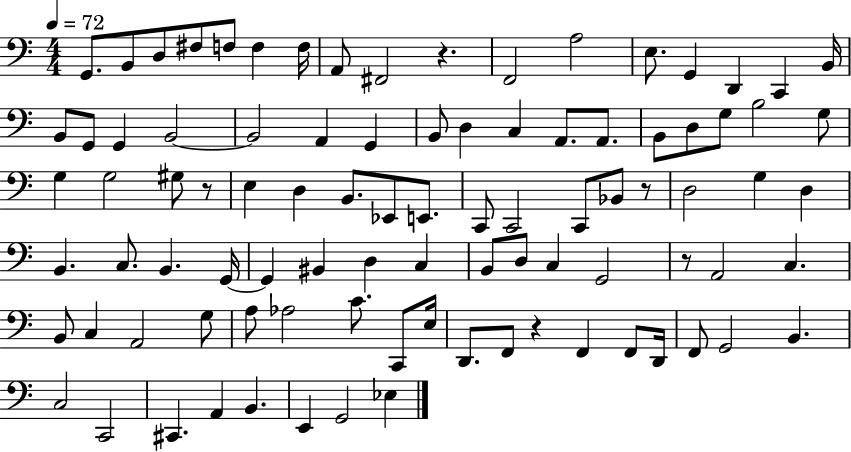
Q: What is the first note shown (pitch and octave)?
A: G2